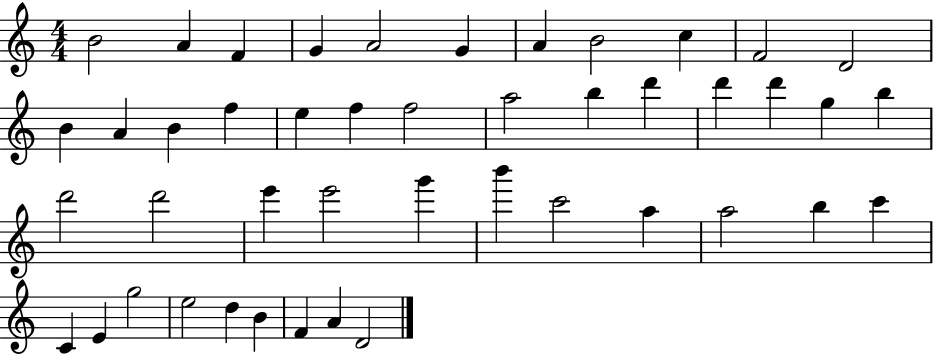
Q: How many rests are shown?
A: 0